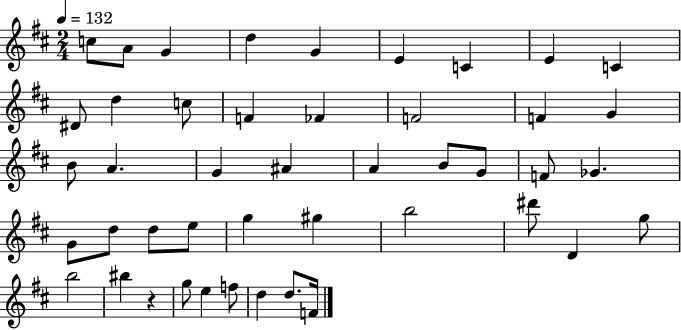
{
  \clef treble
  \numericTimeSignature
  \time 2/4
  \key d \major
  \tempo 4 = 132
  c''8 a'8 g'4 | d''4 g'4 | e'4 c'4 | e'4 c'4 | \break dis'8 d''4 c''8 | f'4 fes'4 | f'2 | f'4 g'4 | \break b'8 a'4. | g'4 ais'4 | a'4 b'8 g'8 | f'8 ges'4. | \break g'8 d''8 d''8 e''8 | g''4 gis''4 | b''2 | dis'''8 d'4 g''8 | \break b''2 | bis''4 r4 | g''8 e''4 f''8 | d''4 d''8. f'16 | \break \bar "|."
}